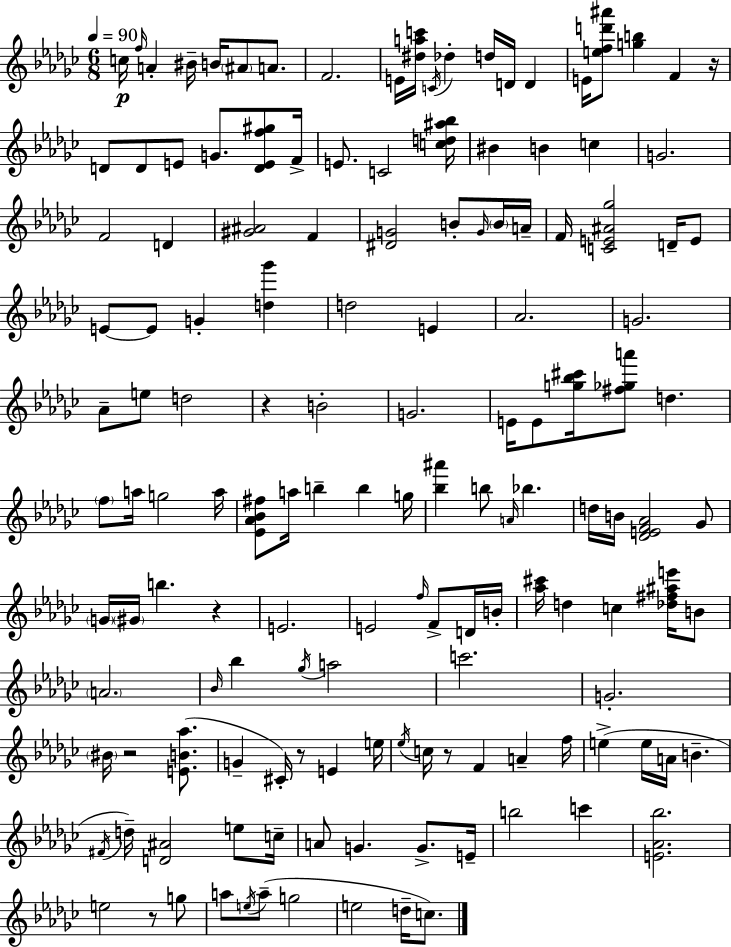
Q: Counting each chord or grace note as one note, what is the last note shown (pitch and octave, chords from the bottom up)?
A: C5